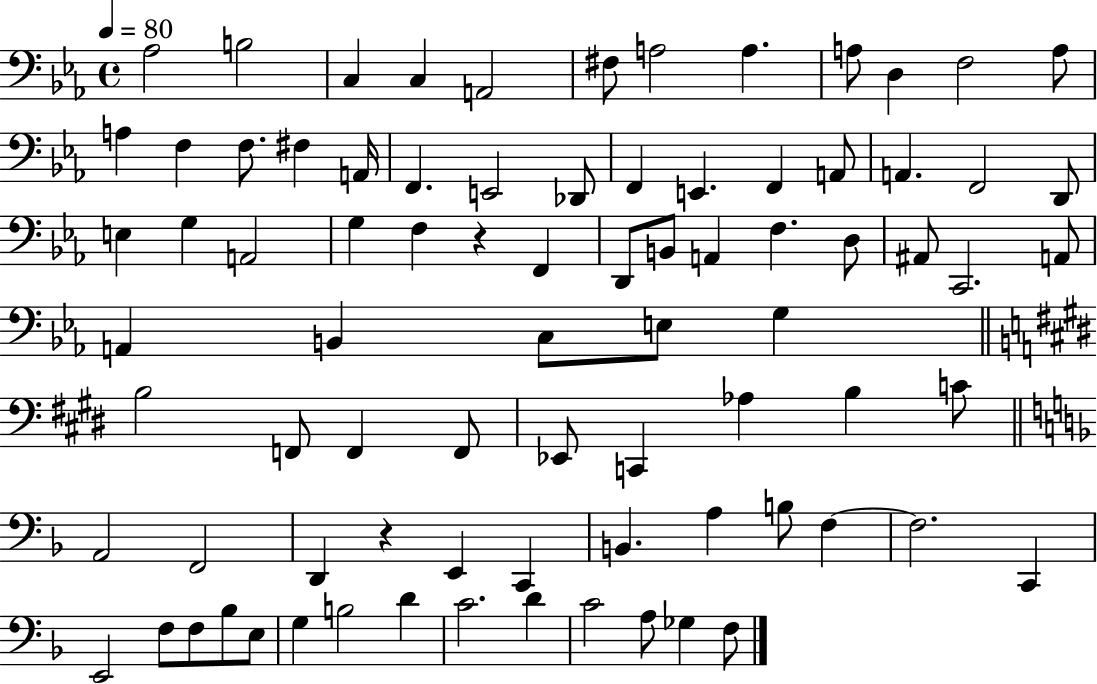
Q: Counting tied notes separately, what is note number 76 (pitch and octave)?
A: D4